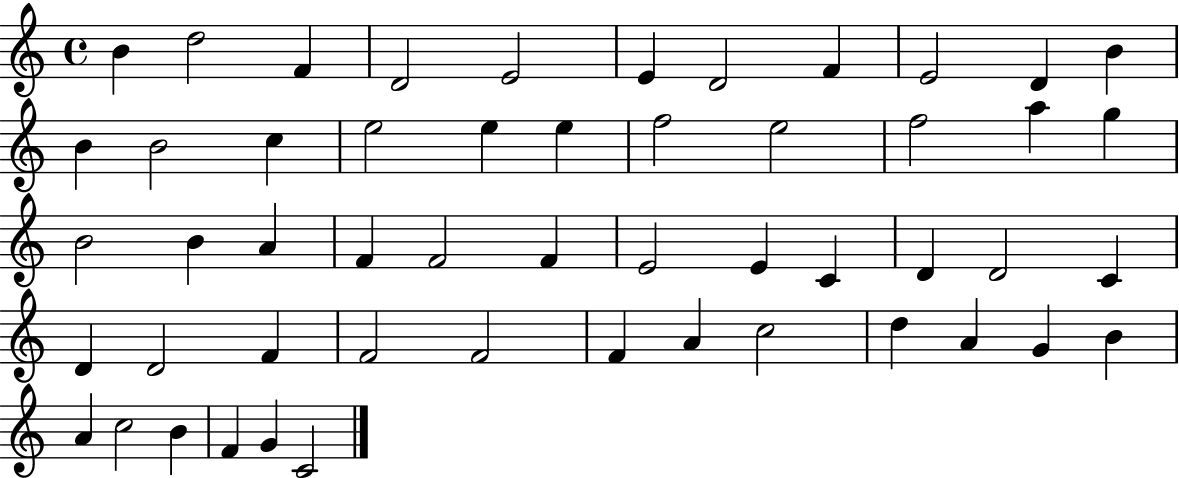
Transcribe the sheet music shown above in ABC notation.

X:1
T:
M:C
L:1/8
K:C
B2 d4 F2 | D4 E4 | E2 D4 F2 | E4 D2 B2 |
B2 B4 c2 | e4 e2 e2 | f4 e4 | f4 a2 g2 |
B4 B2 A2 | F2 F4 F2 | E4 E2 C2 | D2 D4 C2 |
D2 D4 F2 | F4 F4 | F2 A2 c4 | d2 A2 G2 B2 |
A2 c4 B2 | F2 G2 C4 |]